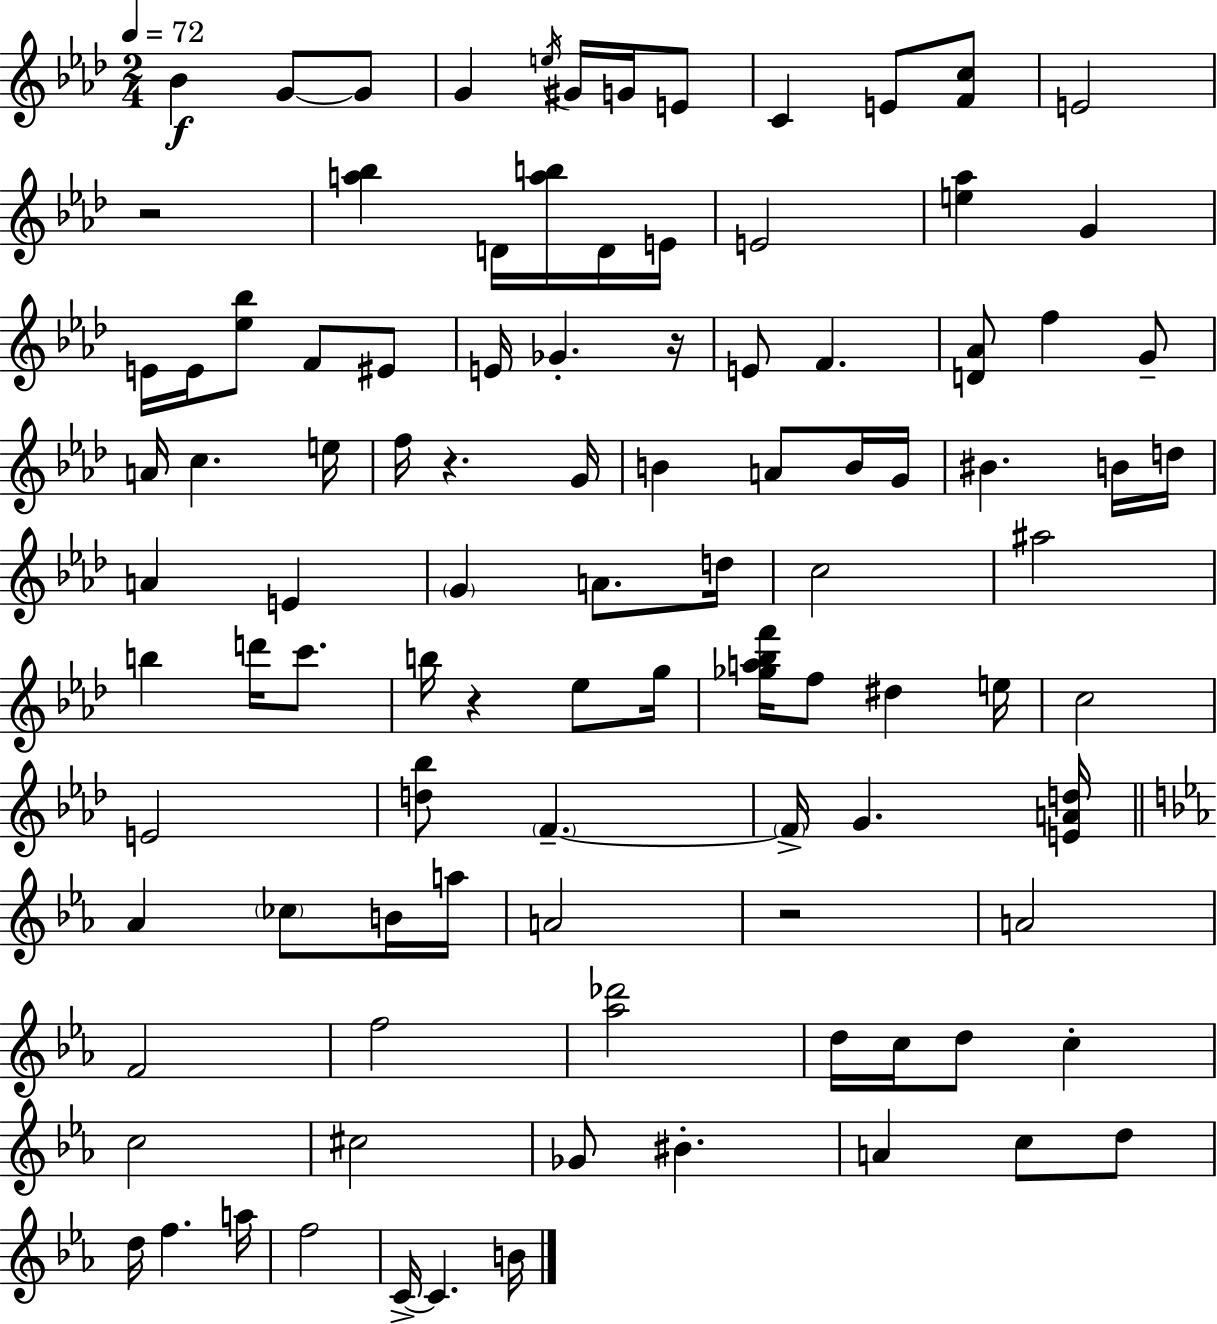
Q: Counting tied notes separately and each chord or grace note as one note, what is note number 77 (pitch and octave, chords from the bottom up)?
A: [Ab5,Db6]